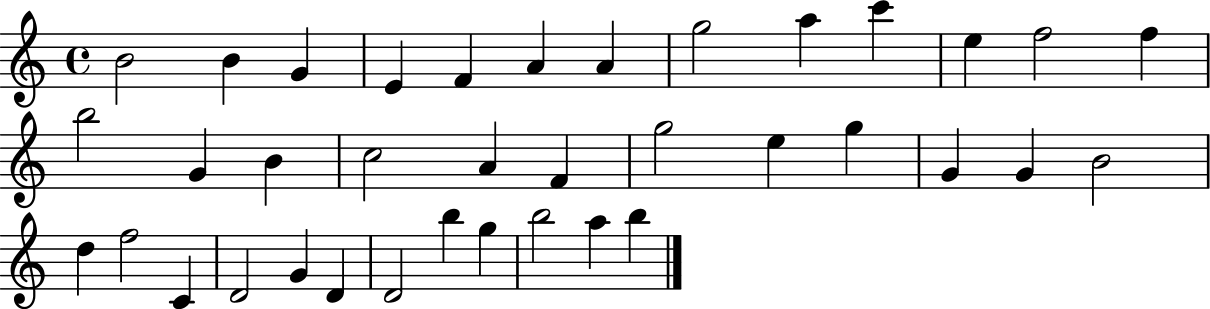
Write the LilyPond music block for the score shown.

{
  \clef treble
  \time 4/4
  \defaultTimeSignature
  \key c \major
  b'2 b'4 g'4 | e'4 f'4 a'4 a'4 | g''2 a''4 c'''4 | e''4 f''2 f''4 | \break b''2 g'4 b'4 | c''2 a'4 f'4 | g''2 e''4 g''4 | g'4 g'4 b'2 | \break d''4 f''2 c'4 | d'2 g'4 d'4 | d'2 b''4 g''4 | b''2 a''4 b''4 | \break \bar "|."
}